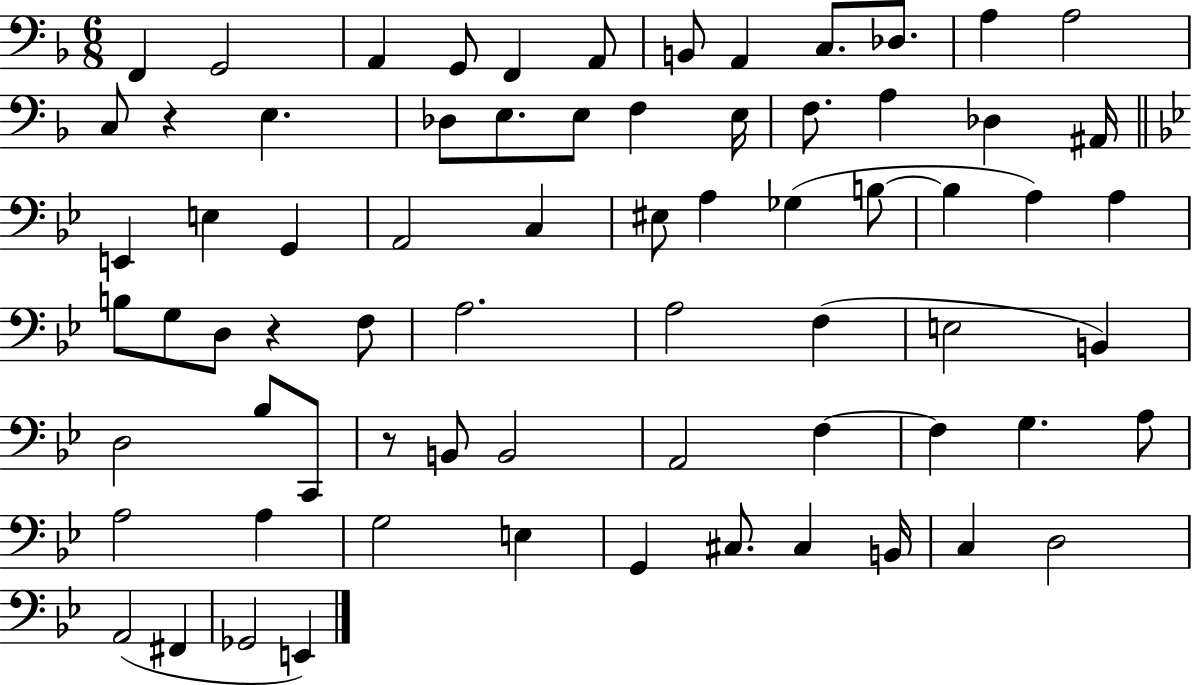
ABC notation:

X:1
T:
M:6/8
L:1/8
K:F clef=bass
F,,2 G,,4 | A,,2 G,, F,,2 A,, | =B,, A,,2 C,3/2 _D,3/2 | A,2 A,4 |
C, z2 E,3 | _D, E,3/2 E, F,2 E,/2 | F,3/2 A,2 _D,2 ^A,,/2 ||
K:Gm clef=bass
=E,,2 =E,2 G,,2 | A,,4 C,2 | ^E, A,2 (_G,2 =B,- | =B,2 A,2) A,2 |
=B, G, D, z2 F, | A,6 | A,4 (F,2 | =E,4 =B,,2) |
D,4 B, C,, | z =B,, =B,,4 | A,,4 F,2- | F,2 G,3 A, |
A,4 A,2 | G,4 =E,2 | G,,2 ^C,3/2 ^C,2 =B,,/2 | C,2 D,4 |
(A,,4 ^F,,2 | _G,,4 =E,,2) |]